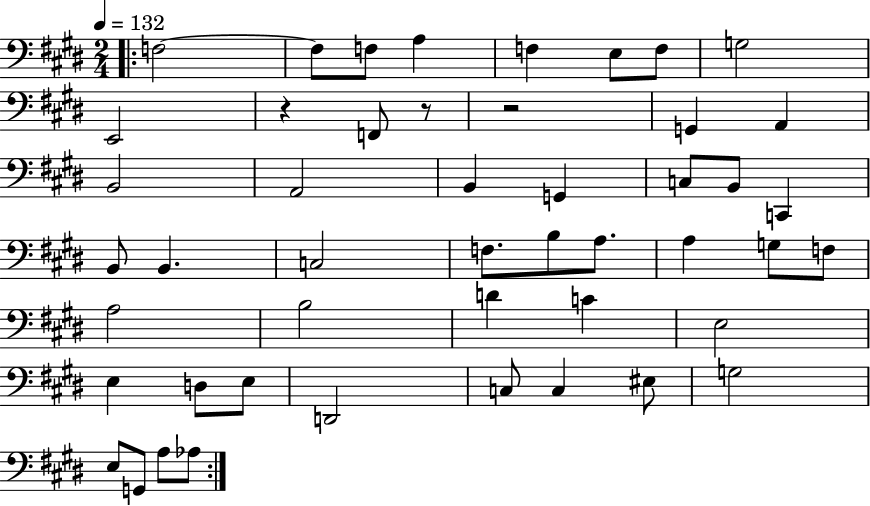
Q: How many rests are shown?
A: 3